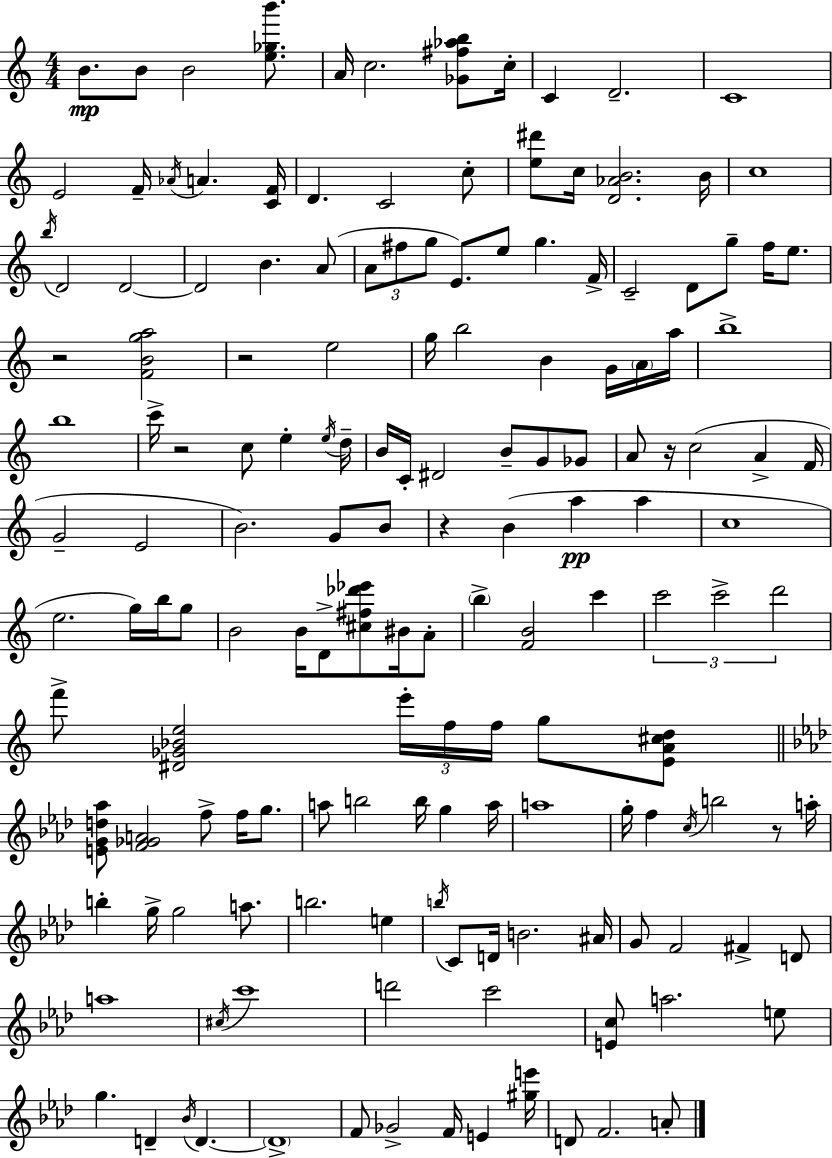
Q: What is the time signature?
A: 4/4